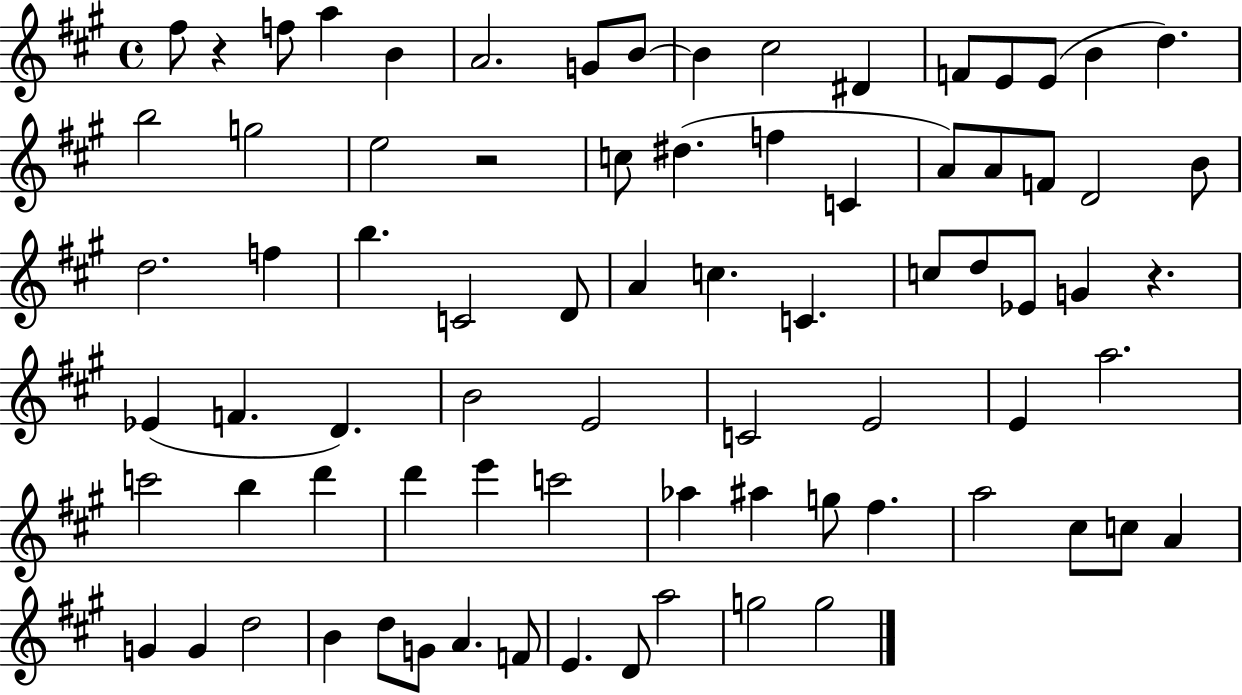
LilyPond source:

{
  \clef treble
  \time 4/4
  \defaultTimeSignature
  \key a \major
  fis''8 r4 f''8 a''4 b'4 | a'2. g'8 b'8~ | b'4 cis''2 dis'4 | f'8 e'8 e'8( b'4 d''4.) | \break b''2 g''2 | e''2 r2 | c''8 dis''4.( f''4 c'4 | a'8) a'8 f'8 d'2 b'8 | \break d''2. f''4 | b''4. c'2 d'8 | a'4 c''4. c'4. | c''8 d''8 ees'8 g'4 r4. | \break ees'4( f'4. d'4.) | b'2 e'2 | c'2 e'2 | e'4 a''2. | \break c'''2 b''4 d'''4 | d'''4 e'''4 c'''2 | aes''4 ais''4 g''8 fis''4. | a''2 cis''8 c''8 a'4 | \break g'4 g'4 d''2 | b'4 d''8 g'8 a'4. f'8 | e'4. d'8 a''2 | g''2 g''2 | \break \bar "|."
}